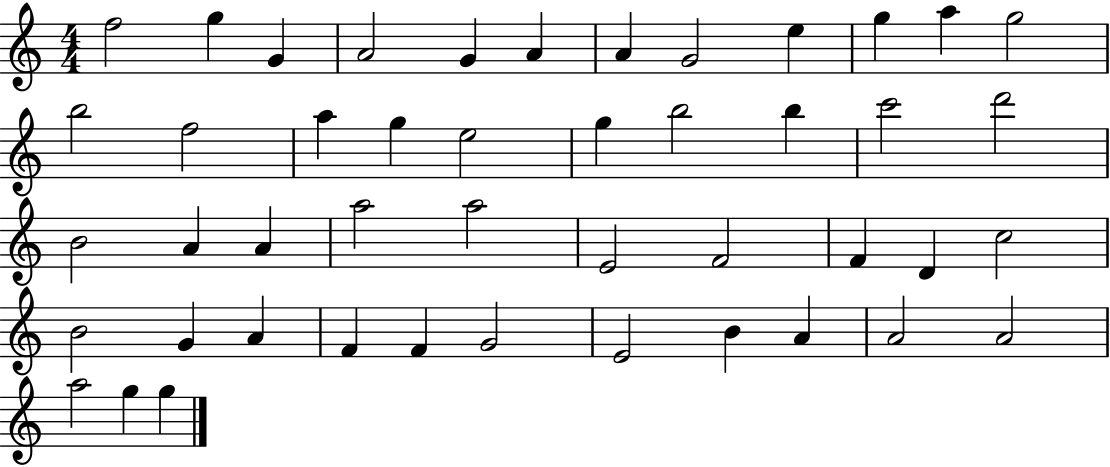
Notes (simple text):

F5/h G5/q G4/q A4/h G4/q A4/q A4/q G4/h E5/q G5/q A5/q G5/h B5/h F5/h A5/q G5/q E5/h G5/q B5/h B5/q C6/h D6/h B4/h A4/q A4/q A5/h A5/h E4/h F4/h F4/q D4/q C5/h B4/h G4/q A4/q F4/q F4/q G4/h E4/h B4/q A4/q A4/h A4/h A5/h G5/q G5/q